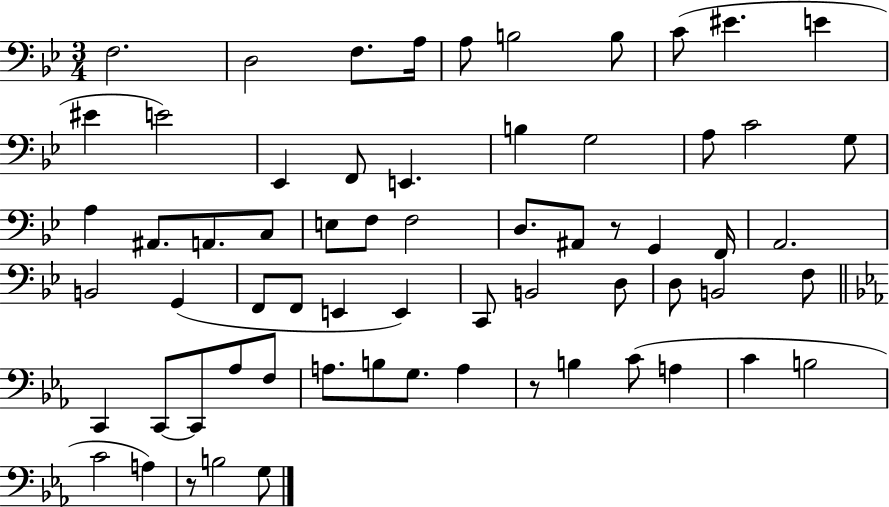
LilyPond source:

{
  \clef bass
  \numericTimeSignature
  \time 3/4
  \key bes \major
  f2. | d2 f8. a16 | a8 b2 b8 | c'8( eis'4. e'4 | \break eis'4 e'2) | ees,4 f,8 e,4. | b4 g2 | a8 c'2 g8 | \break a4 ais,8. a,8. c8 | e8 f8 f2 | d8. ais,8 r8 g,4 f,16 | a,2. | \break b,2 g,4( | f,8 f,8 e,4 e,4) | c,8 b,2 d8 | d8 b,2 f8 | \break \bar "||" \break \key ees \major c,4 c,8~ c,8 aes8 f8 | a8. b8 g8. a4 | r8 b4 c'8( a4 | c'4 b2 | \break c'2 a4) | r8 b2 g8 | \bar "|."
}